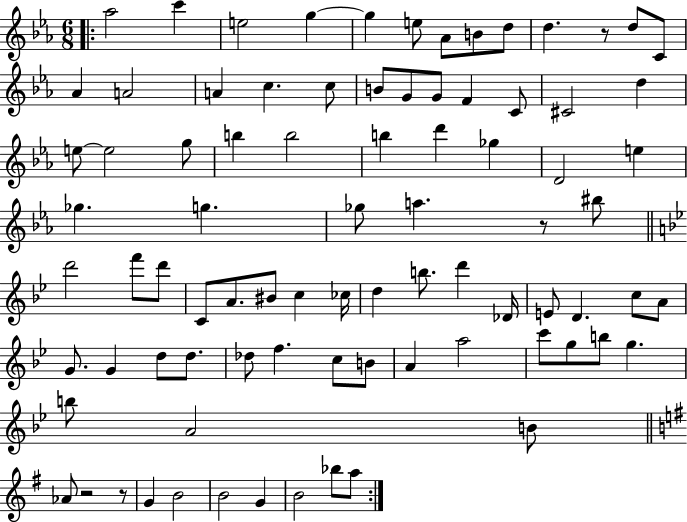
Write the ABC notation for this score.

X:1
T:
M:6/8
L:1/8
K:Eb
|: a4 c'2 | =e4 g2- | g2 =e A =B d | d3 z d C |
A2 =A4 | =A2 c3 c | =B G G F2 C | ^C4 d2 |
=e- =e4 g | =b2 =b4 | =b2 d'2 _g2 | D4 =e2 |
_g3 =g3 | _g =a3 z ^b ||
K:Gm
d'4 f' d' | C A3/2 ^B c2 _c/2 | d2 =b3/2 d'2 _D/2 | =E D3 c A |
G3/2 G2 d d3/2 | _d f3 c =B | A2 a4 | c' g =b g3 |
=b A4 =B ||
K:G
_A z4 z | G2 B4 | B4 G2 | B4 _b a :|